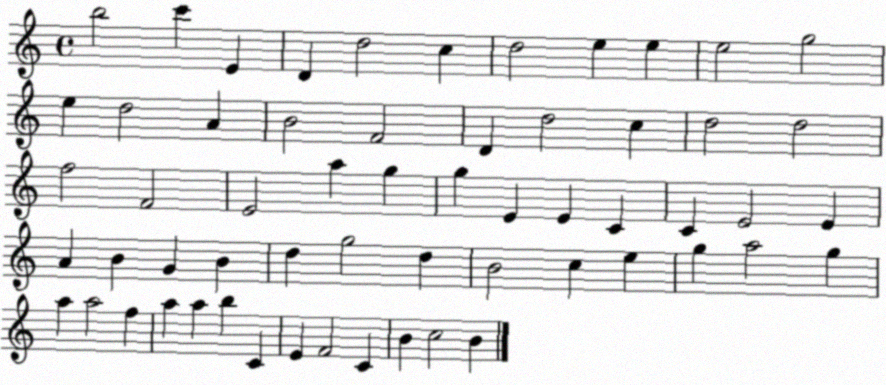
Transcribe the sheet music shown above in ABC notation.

X:1
T:
M:C
L:1/8
K:C
b4 c'2 E2 | D2 d4 c2 | d4 e2 e2 | e4 g4 |
e2 d4 A2 | B4 F4 | D2 d4 c2 | d4 d4 |
f4 F4 | E4 a2 g2 | g2 E2 E2 C2 | C2 E4 E2 |
A2 B2 G2 B2 | d2 g4 d2 | B4 c2 e2 | g2 a4 g2 |
a2 a4 f2 | a2 a2 b2 C2 | E2 F4 C2 | B2 c4 B2 |]